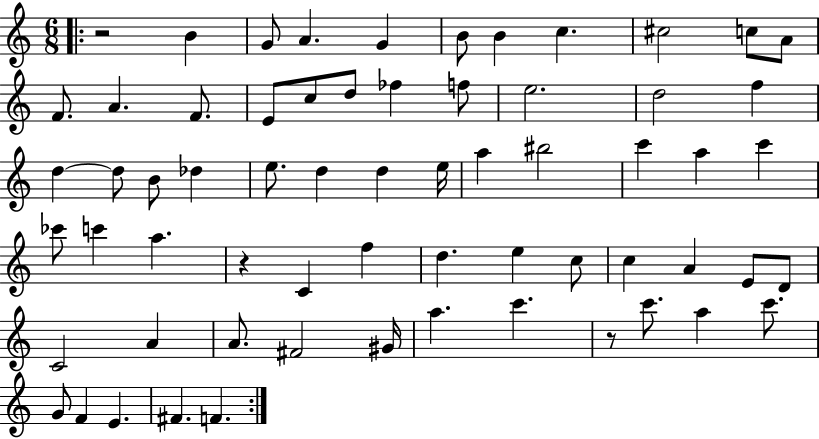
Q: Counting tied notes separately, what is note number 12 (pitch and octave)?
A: A4